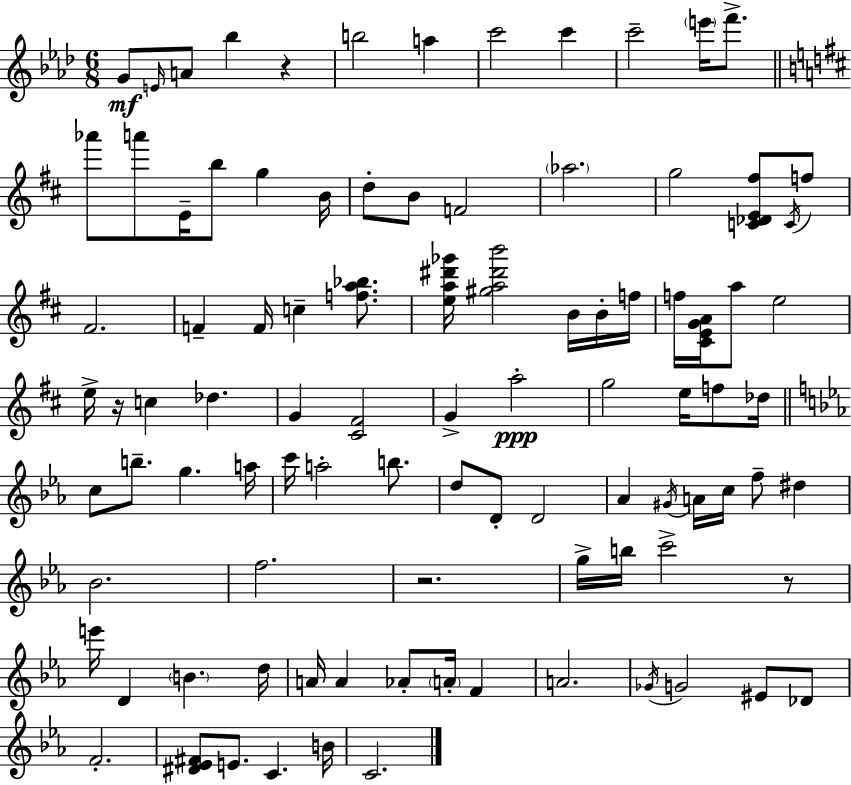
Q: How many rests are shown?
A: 4